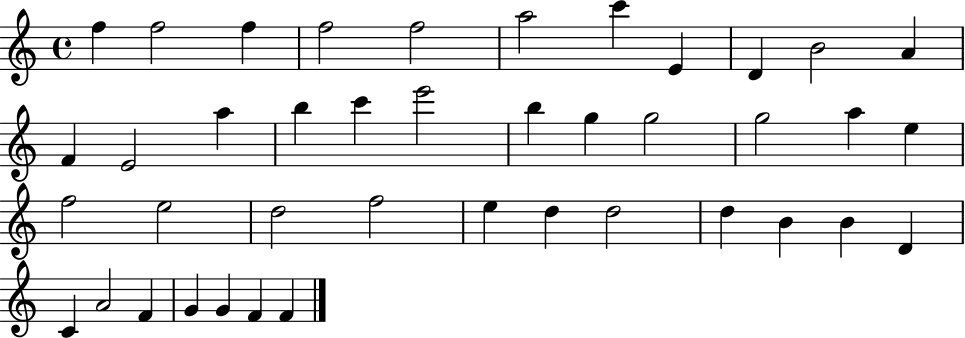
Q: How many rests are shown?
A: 0